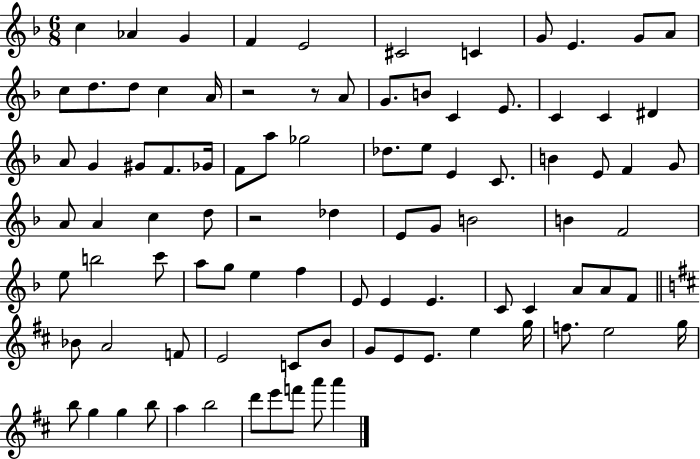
{
  \clef treble
  \numericTimeSignature
  \time 6/8
  \key f \major
  c''4 aes'4 g'4 | f'4 e'2 | cis'2 c'4 | g'8 e'4. g'8 a'8 | \break c''8 d''8. d''8 c''4 a'16 | r2 r8 a'8 | g'8. b'8 c'4 e'8. | c'4 c'4 dis'4 | \break a'8 g'4 gis'8 f'8. ges'16 | f'8 a''8 ges''2 | des''8. e''8 e'4 c'8. | b'4 e'8 f'4 g'8 | \break a'8 a'4 c''4 d''8 | r2 des''4 | e'8 g'8 b'2 | b'4 f'2 | \break e''8 b''2 c'''8 | a''8 g''8 e''4 f''4 | e'8 e'4 e'4. | c'8 c'4 a'8 a'8 f'8 | \break \bar "||" \break \key d \major bes'8 a'2 f'8 | e'2 c'8 b'8 | g'8 e'8 e'8. e''4 g''16 | f''8. e''2 g''16 | \break b''8 g''4 g''4 b''8 | a''4 b''2 | d'''8 e'''8 f'''8 a'''8 a'''4 | \bar "|."
}